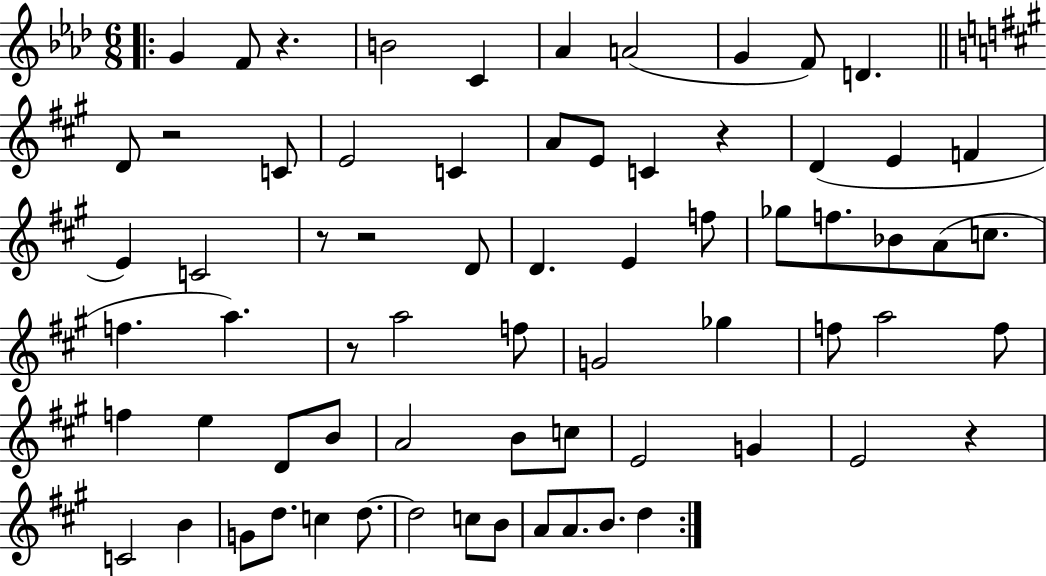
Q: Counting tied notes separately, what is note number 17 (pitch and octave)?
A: D4